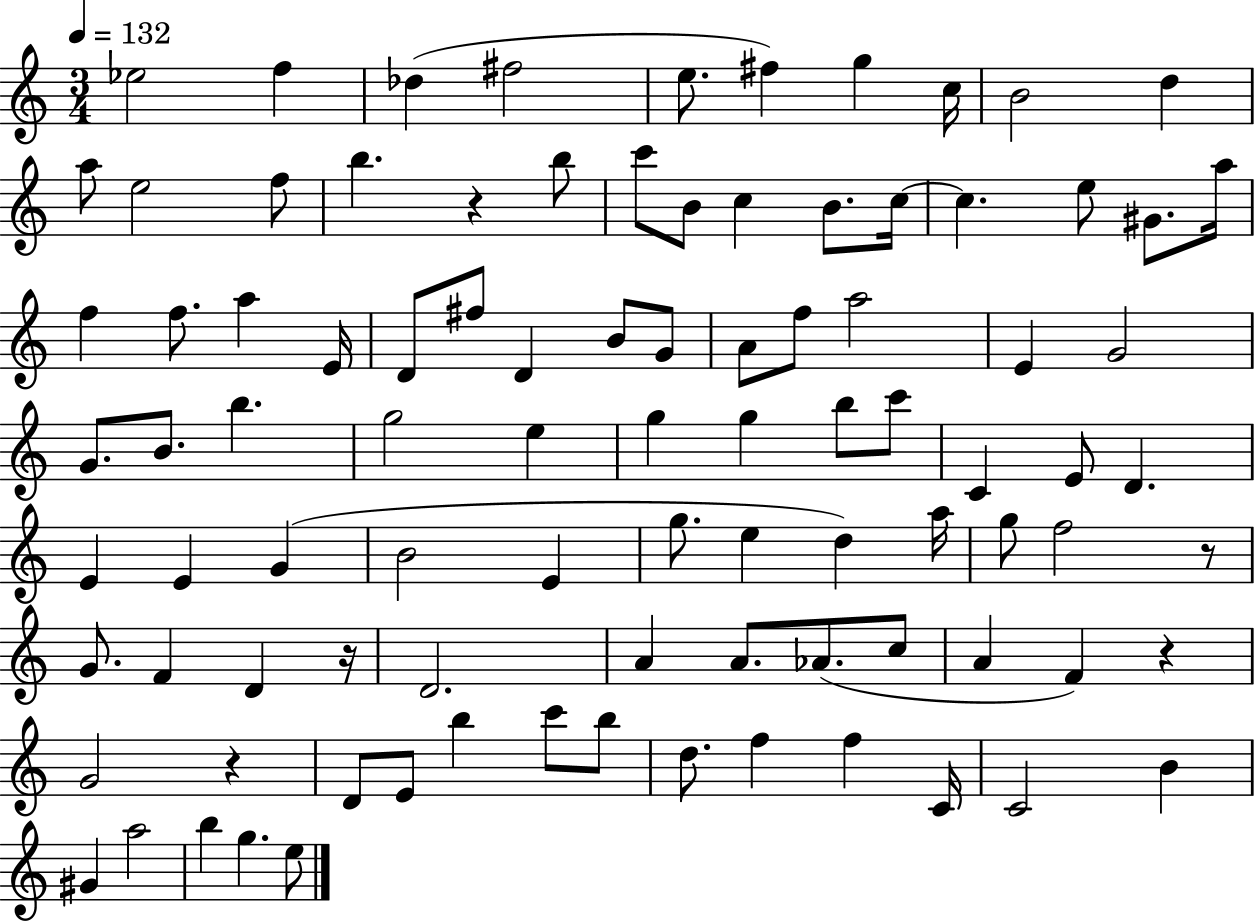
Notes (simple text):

Eb5/h F5/q Db5/q F#5/h E5/e. F#5/q G5/q C5/s B4/h D5/q A5/e E5/h F5/e B5/q. R/q B5/e C6/e B4/e C5/q B4/e. C5/s C5/q. E5/e G#4/e. A5/s F5/q F5/e. A5/q E4/s D4/e F#5/e D4/q B4/e G4/e A4/e F5/e A5/h E4/q G4/h G4/e. B4/e. B5/q. G5/h E5/q G5/q G5/q B5/e C6/e C4/q E4/e D4/q. E4/q E4/q G4/q B4/h E4/q G5/e. E5/q D5/q A5/s G5/e F5/h R/e G4/e. F4/q D4/q R/s D4/h. A4/q A4/e. Ab4/e. C5/e A4/q F4/q R/q G4/h R/q D4/e E4/e B5/q C6/e B5/e D5/e. F5/q F5/q C4/s C4/h B4/q G#4/q A5/h B5/q G5/q. E5/e